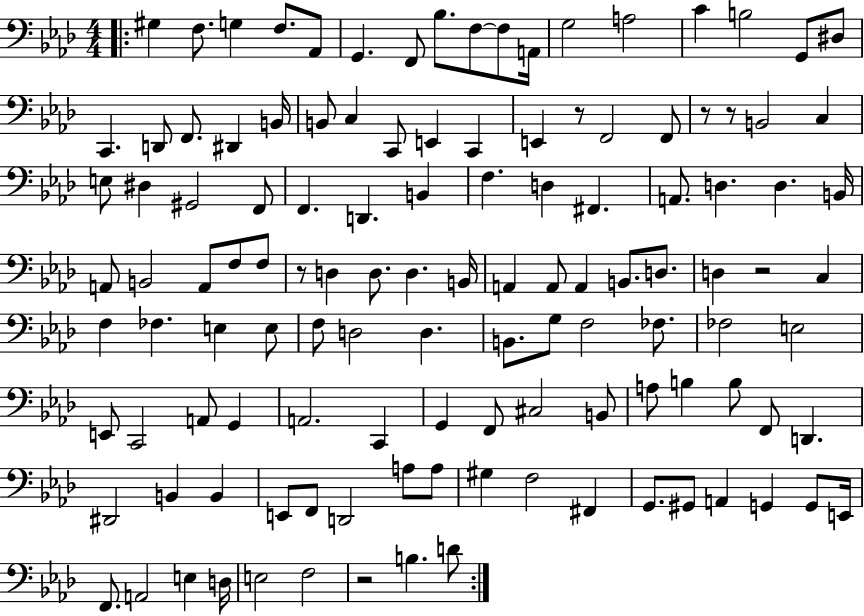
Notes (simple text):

G#3/q F3/e. G3/q F3/e. Ab2/e G2/q. F2/e Bb3/e. F3/e F3/e A2/s G3/h A3/h C4/q B3/h G2/e D#3/e C2/q. D2/e F2/e. D#2/q B2/s B2/e C3/q C2/e E2/q C2/q E2/q R/e F2/h F2/e R/e R/e B2/h C3/q E3/e D#3/q G#2/h F2/e F2/q. D2/q. B2/q F3/q. D3/q F#2/q. A2/e. D3/q. D3/q. B2/s A2/e B2/h A2/e F3/e F3/e R/e D3/q D3/e. D3/q. B2/s A2/q A2/e A2/q B2/e. D3/e. D3/q R/h C3/q F3/q Fb3/q. E3/q E3/e F3/e D3/h D3/q. B2/e. G3/e F3/h Fb3/e. Fb3/h E3/h E2/e C2/h A2/e G2/q A2/h. C2/q G2/q F2/e C#3/h B2/e A3/e B3/q B3/e F2/e D2/q. D#2/h B2/q B2/q E2/e F2/e D2/h A3/e A3/e G#3/q F3/h F#2/q G2/e. G#2/e A2/q G2/q G2/e E2/s F2/e. A2/h E3/q D3/s E3/h F3/h R/h B3/q. D4/e